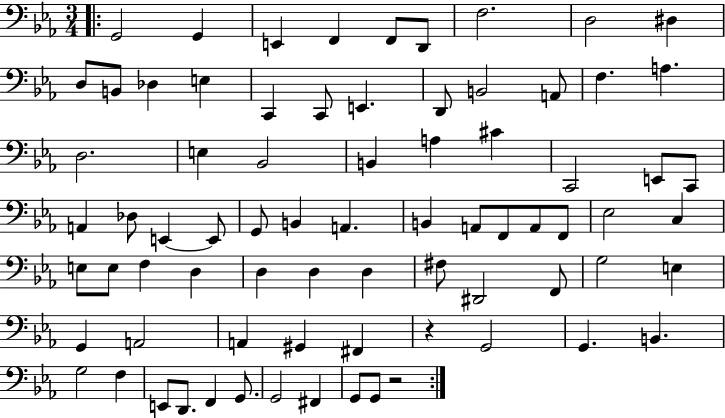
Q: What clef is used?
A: bass